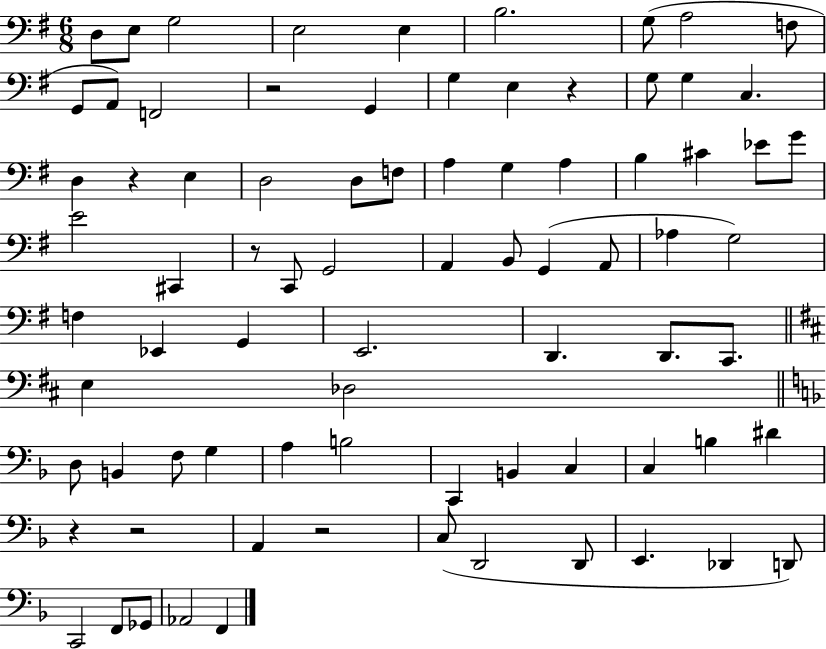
D3/e E3/e G3/h E3/h E3/q B3/h. G3/e A3/h F3/e G2/e A2/e F2/h R/h G2/q G3/q E3/q R/q G3/e G3/q C3/q. D3/q R/q E3/q D3/h D3/e F3/e A3/q G3/q A3/q B3/q C#4/q Eb4/e G4/e E4/h C#2/q R/e C2/e G2/h A2/q B2/e G2/q A2/e Ab3/q G3/h F3/q Eb2/q G2/q E2/h. D2/q. D2/e. C2/e. E3/q Db3/h D3/e B2/q F3/e G3/q A3/q B3/h C2/q B2/q C3/q C3/q B3/q D#4/q R/q R/h A2/q R/h C3/e D2/h D2/e E2/q. Db2/q D2/e C2/h F2/e Gb2/e Ab2/h F2/q